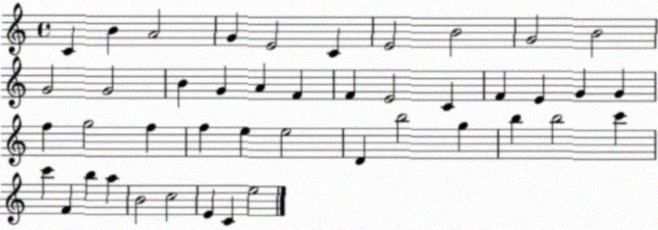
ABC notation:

X:1
T:
M:C
L:1/8
K:C
C2 B2 A4 | G2 E4 C2 | E4 B4 | G4 B4 |
G4 G4 | B2 G2 A2 F2 | F2 E4 C2 | F2 E2 G2 G2 |
f2 g4 f2 | f2 e2 e4 | D2 b4 g2 | b2 b4 c'2 |
c'2 F2 b2 a2 | B4 c4 | E2 C2 e4 |]